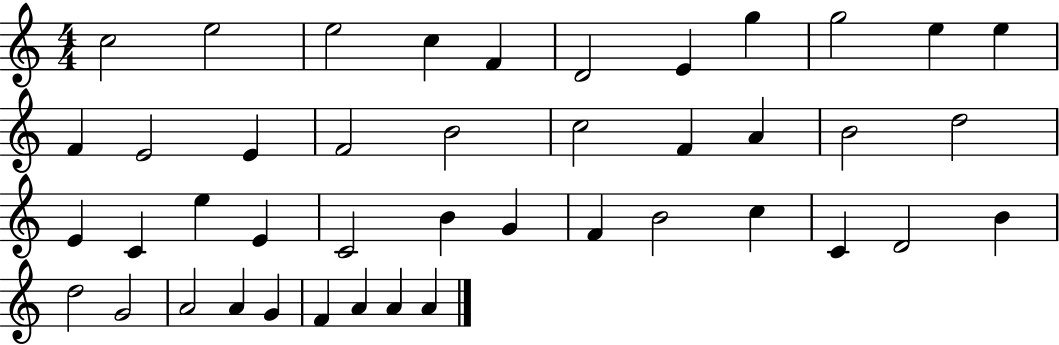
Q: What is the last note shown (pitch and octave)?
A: A4